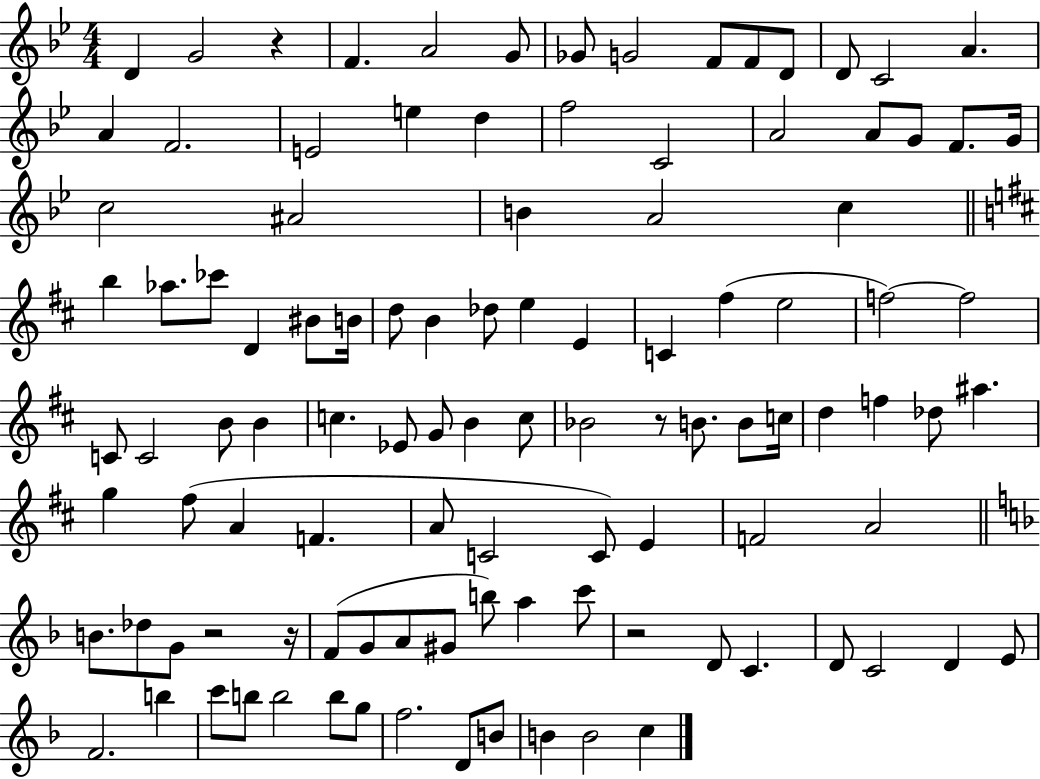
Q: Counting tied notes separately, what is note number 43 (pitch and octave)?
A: F#5